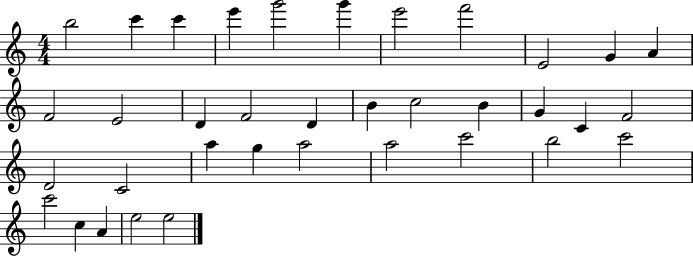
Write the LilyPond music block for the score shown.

{
  \clef treble
  \numericTimeSignature
  \time 4/4
  \key c \major
  b''2 c'''4 c'''4 | e'''4 g'''2 g'''4 | e'''2 f'''2 | e'2 g'4 a'4 | \break f'2 e'2 | d'4 f'2 d'4 | b'4 c''2 b'4 | g'4 c'4 f'2 | \break d'2 c'2 | a''4 g''4 a''2 | a''2 c'''2 | b''2 c'''2 | \break c'''2 c''4 a'4 | e''2 e''2 | \bar "|."
}